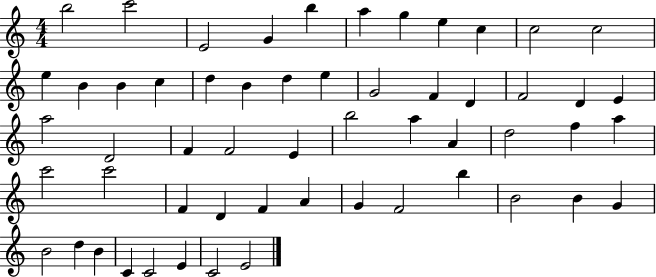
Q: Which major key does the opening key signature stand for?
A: C major